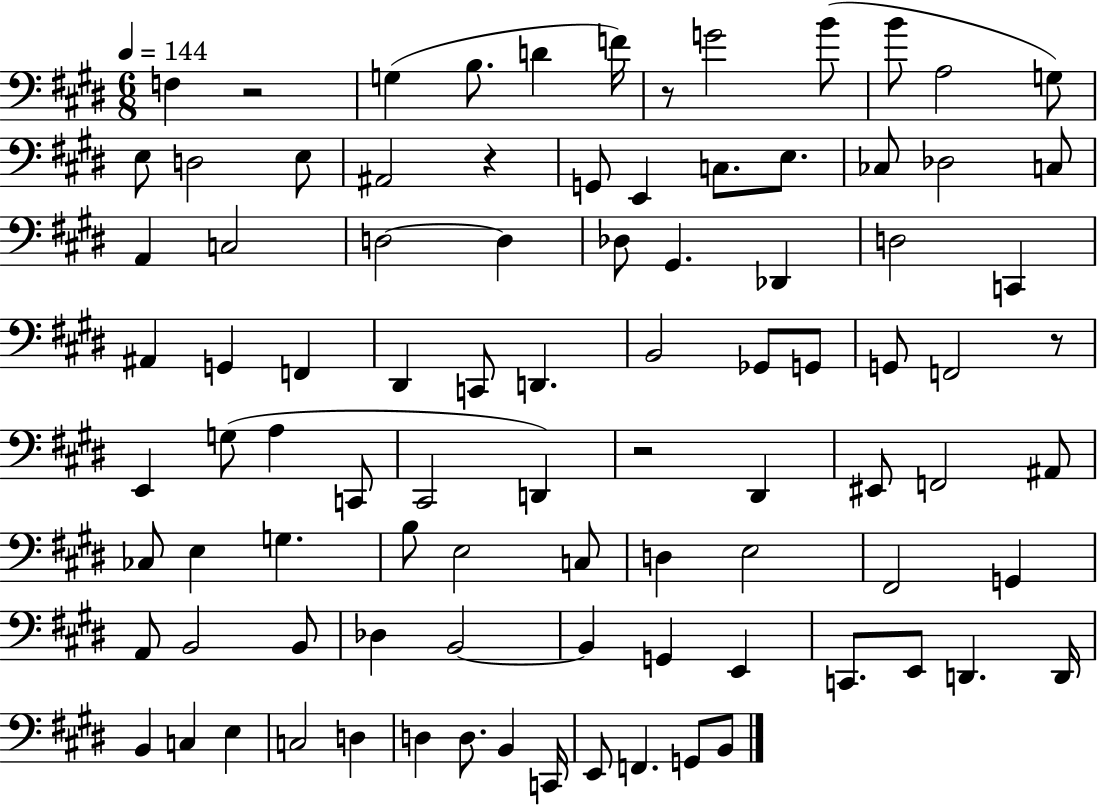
F3/q R/h G3/q B3/e. D4/q F4/s R/e G4/h B4/e B4/e A3/h G3/e E3/e D3/h E3/e A#2/h R/q G2/e E2/q C3/e. E3/e. Cb3/e Db3/h C3/e A2/q C3/h D3/h D3/q Db3/e G#2/q. Db2/q D3/h C2/q A#2/q G2/q F2/q D#2/q C2/e D2/q. B2/h Gb2/e G2/e G2/e F2/h R/e E2/q G3/e A3/q C2/e C#2/h D2/q R/h D#2/q E#2/e F2/h A#2/e Cb3/e E3/q G3/q. B3/e E3/h C3/e D3/q E3/h F#2/h G2/q A2/e B2/h B2/e Db3/q B2/h B2/q G2/q E2/q C2/e. E2/e D2/q. D2/s B2/q C3/q E3/q C3/h D3/q D3/q D3/e. B2/q C2/s E2/e F2/q. G2/e B2/e